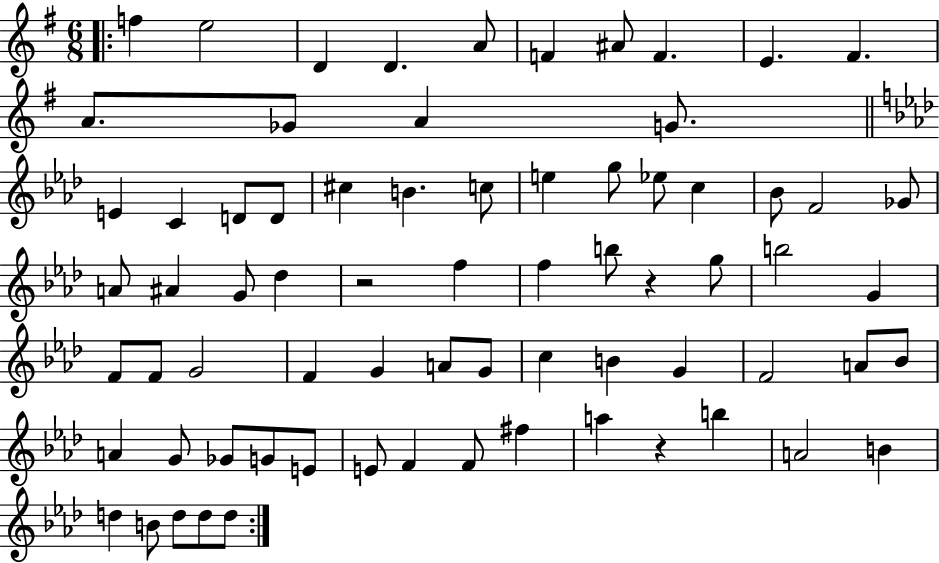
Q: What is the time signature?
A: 6/8